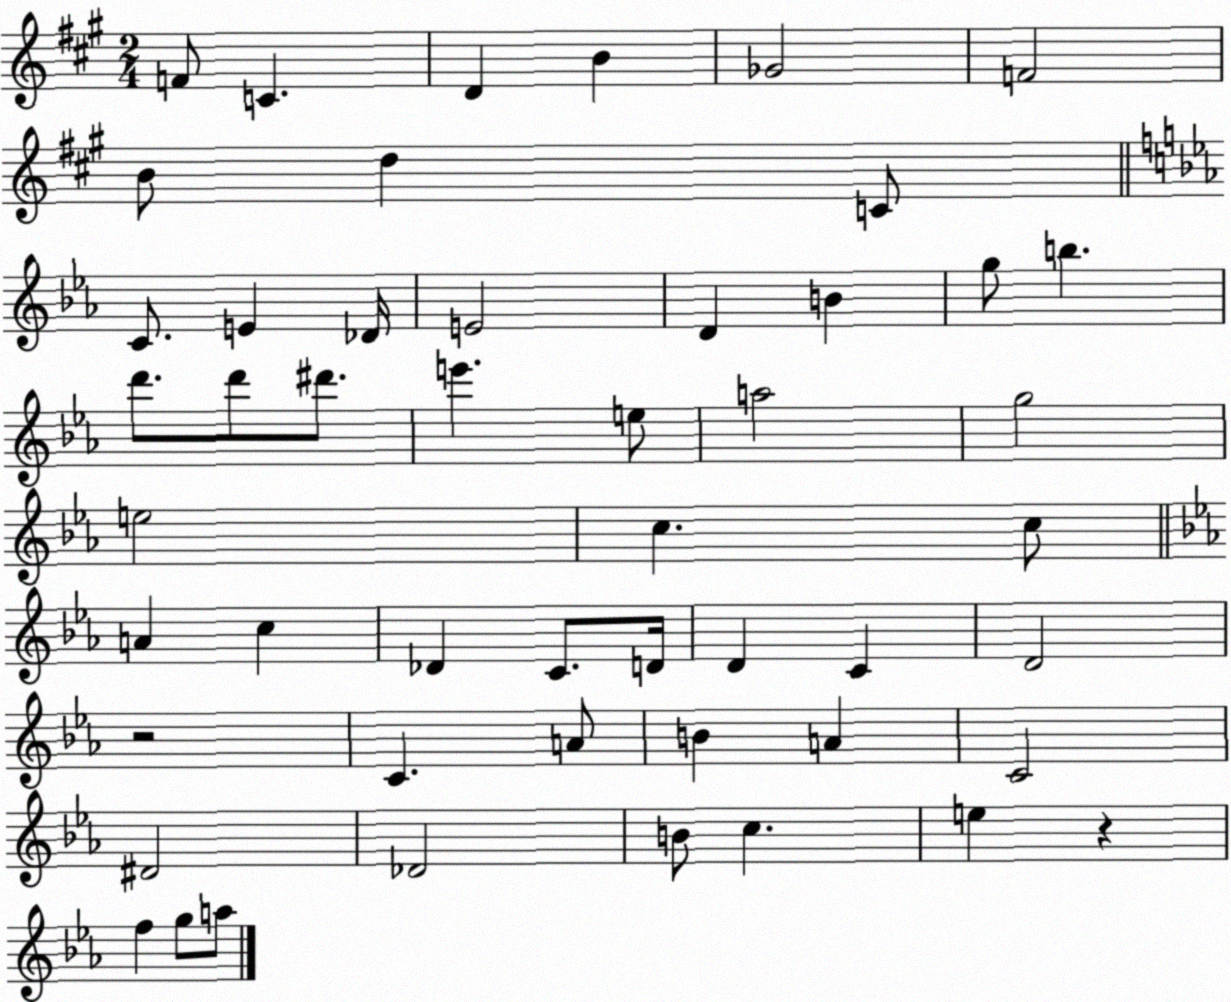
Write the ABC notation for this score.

X:1
T:
M:2/4
L:1/8
K:A
=F =C3 | D2 B2 | _G4 | =F4 |
B d2 =C ||
K:Eb
C3/2 =E2 _D/2 | =E4 | D2 =B2 | g =b3 |
d'3/2 d' ^d'3/2 | =e'3 =e | =a4 | g4 |
=e4 | c3 c ||
K:Cm
=A2 c2 | _D2 C3/2 =D/2 | D2 C2 | D4 |
z4 | C3 =A | =B2 =A2 | C4 |
^D4 | _D4 | =B c3 | =e2 z2 |
f2 g =a |]